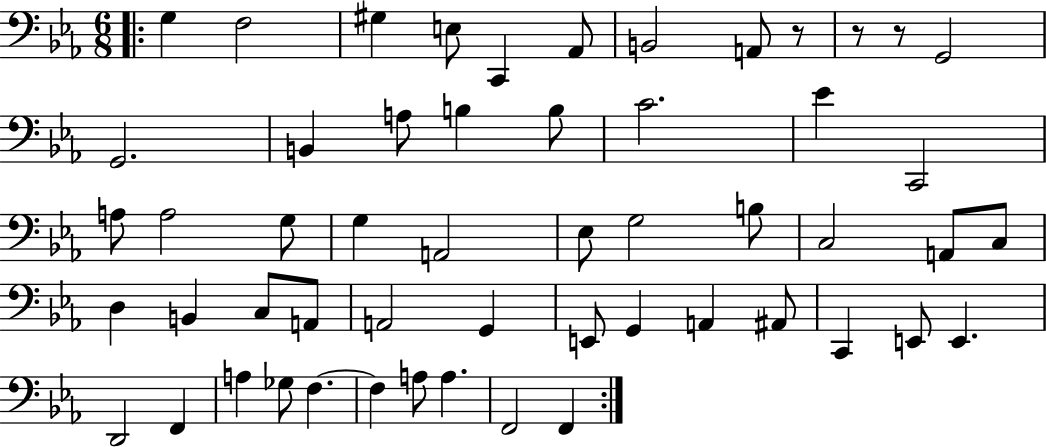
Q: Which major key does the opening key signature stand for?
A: Eb major